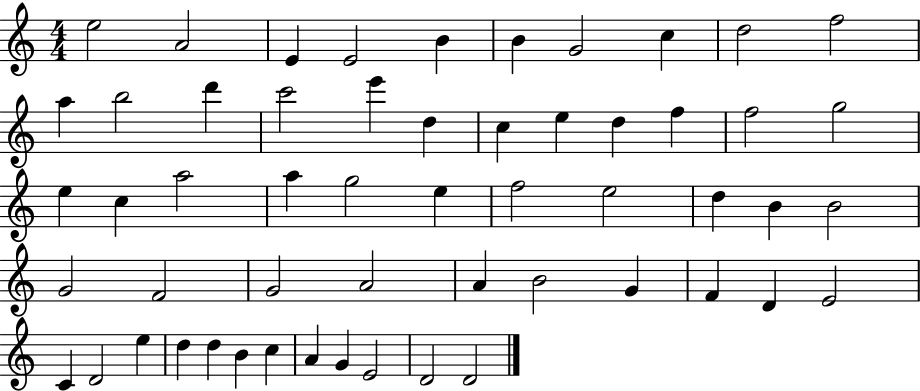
X:1
T:
M:4/4
L:1/8
K:C
e4 A4 | E2 E4 B2 | B2 G4 c2 | d4 f4 |
a2 b4 d'2 | c'4 e'2 d2 | c2 e2 d2 f2 | f4 g4 |
e2 c2 a4 | a2 g4 e2 | f4 e4 | d2 B2 B4 |
G4 F4 | G4 A4 | A2 B4 G2 | F2 D2 E4 |
C2 D4 e2 | d2 d2 B2 c2 | A2 G2 E4 | D4 D4 |]